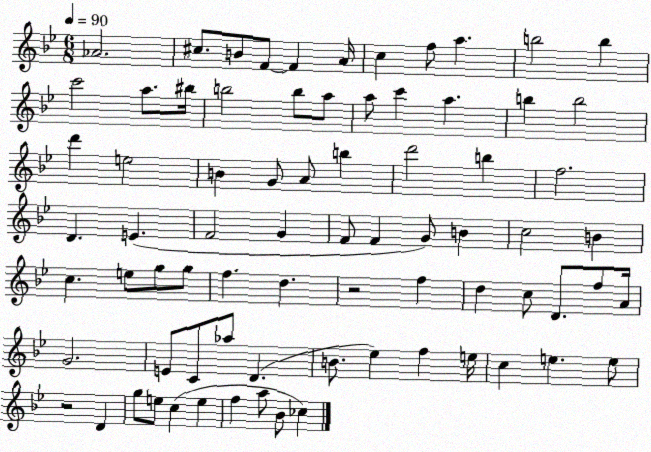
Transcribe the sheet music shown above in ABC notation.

X:1
T:
M:6/8
L:1/8
Q:1/4=90
K:Bb
_A6 | ^c3/2 =B F- F2 A/2 | c2 f a3 | =b4 =b2 |
c'4 a3/2 ^b/2 | =b4 =b a | a c'2 a3 | =b2 =b4 |
d'2 =e4 | =B2 G A =b2 | d'4 =b2 | f6 |
D3 (=E3 | F4 G2 | F F2 G) =B2 | c4 =B2 |
c3 =e g g | f3 d3 | z4 f2 | d2 c D3/2 f A/2 |
G6 | =E C _a (D3 | =B3/2 e2) f2 =e/2 | c2 =e3 =e |
z4 D2 | g =e (c2 =e2 | f2 a B _c2) |]